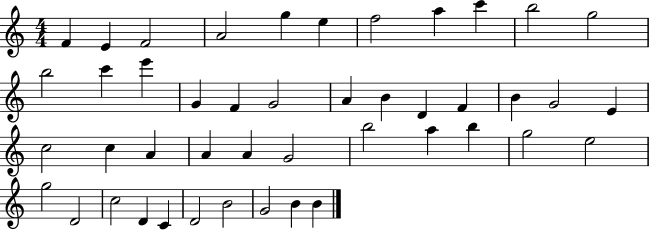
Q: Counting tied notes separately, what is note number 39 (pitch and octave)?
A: D4